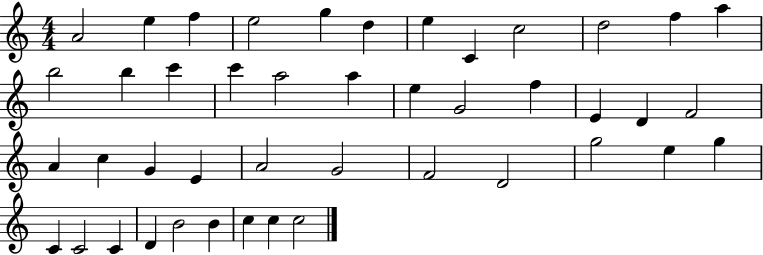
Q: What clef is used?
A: treble